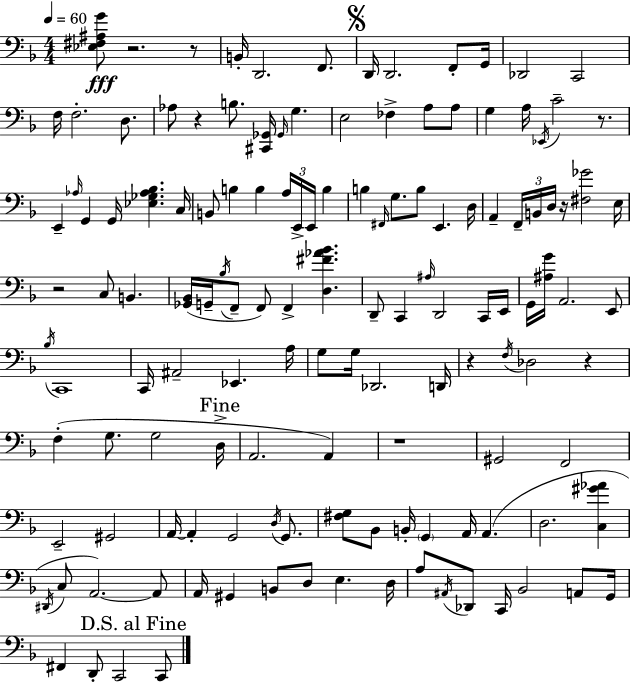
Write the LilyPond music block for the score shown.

{
  \clef bass
  \numericTimeSignature
  \time 4/4
  \key d \minor
  \tempo 4 = 60
  <ees fis ais g'>8\fff r2. r8 | b,16-. d,2. f,8. | \mark \markup { \musicglyph "scripts.segno" } d,16 d,2. f,8-. g,16 | des,2 c,2 | \break f16 f2.-. d8. | aes8 r4 b8. <cis, ges,>16 \grace { ges,16 } g4. | e2 fes4-> a8 a8 | g4 a16 \acciaccatura { ees,16 } c'2-- r8. | \break e,4-- \grace { aes16 } g,4 g,16 <ees ges aes bes>4. c16 | b,8 b4 b4 \tuplet 3/2 { a16 e,16-> e,16 } b4 | b4 \grace { fis,16 } g8. b8 e,4. d16 | a,4-- \tuplet 3/2 { f,16-- b,16 d16 } r16 <fis ges'>2 e16 | \break r2 c8 b,4. | <ges, bes,>16( g,16-- \acciaccatura { bes16 } f,8-- f,8) f,4-> <d fis' aes' bes'>4. | d,8-- c,4 \grace { ais16 } d,2 c,16 e,16 | g,16 <ais g'>16 a,2. e,8 | \break \acciaccatura { bes16 } c,1 | c,16 ais,2-- ees,4. a16 | g8 g16 des,2. d,16 | r4 \acciaccatura { f16 } des2 r4 | \break f4-.( g8. g2 d16-> | \once \override Score.RehearsalMark.break-visibility = #begin-of-line-invisible \once \override Score.RehearsalMark.self-alignment-X = #RIGHT \mark "Fine" a,2. a,4) | r1 | gis,2 f,2 | \break e,2-- gis,2 | a,16~ a,4-. g,2 \acciaccatura { d16 } g,8. | <fis g>8 bes,8 b,16-. \parenthesize g,4 a,16 a,4.( | d2. <c gis' aes'>4 | \break \acciaccatura { dis,16 } c8 a,2.~) a,8 | a,16 gis,4 b,8 d8 e4. d16 | a8 \acciaccatura { ais,16 } des,8 c,16 bes,2 a,8 g,16 | fis,4 d,8-. c,2 c,8 | \break \once \override Score.RehearsalMark.break-visibility = #begin-of-line-invisible \once \override Score.RehearsalMark.self-alignment-X = #RIGHT \mark "D.S. al Fine" \bar "|."
}